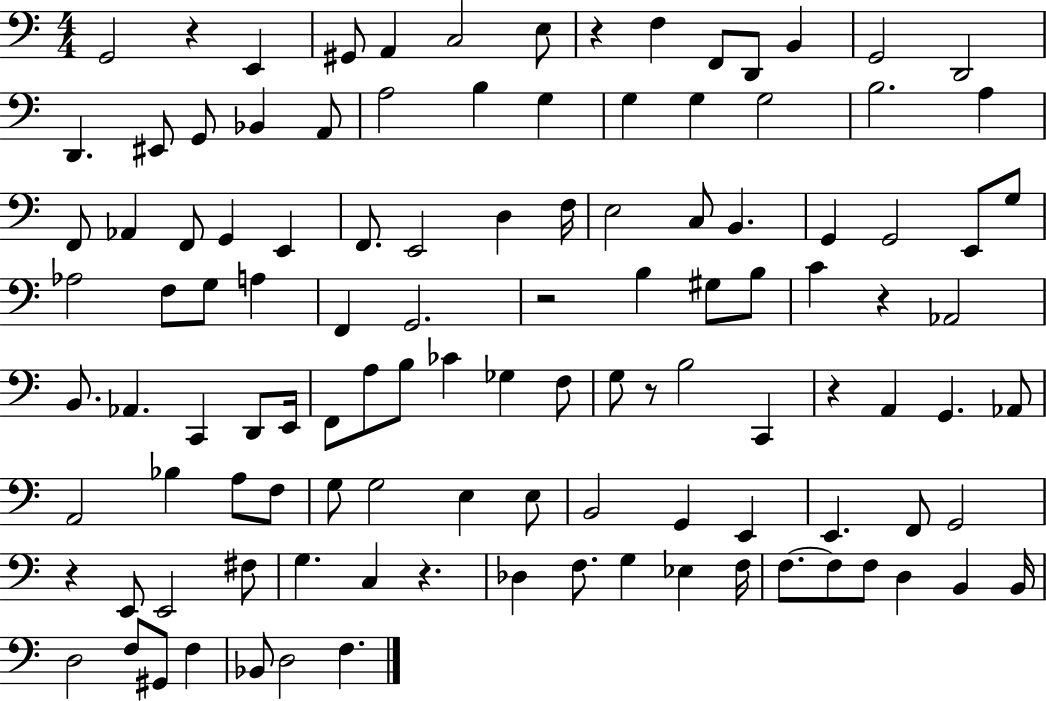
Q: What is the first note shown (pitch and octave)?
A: G2